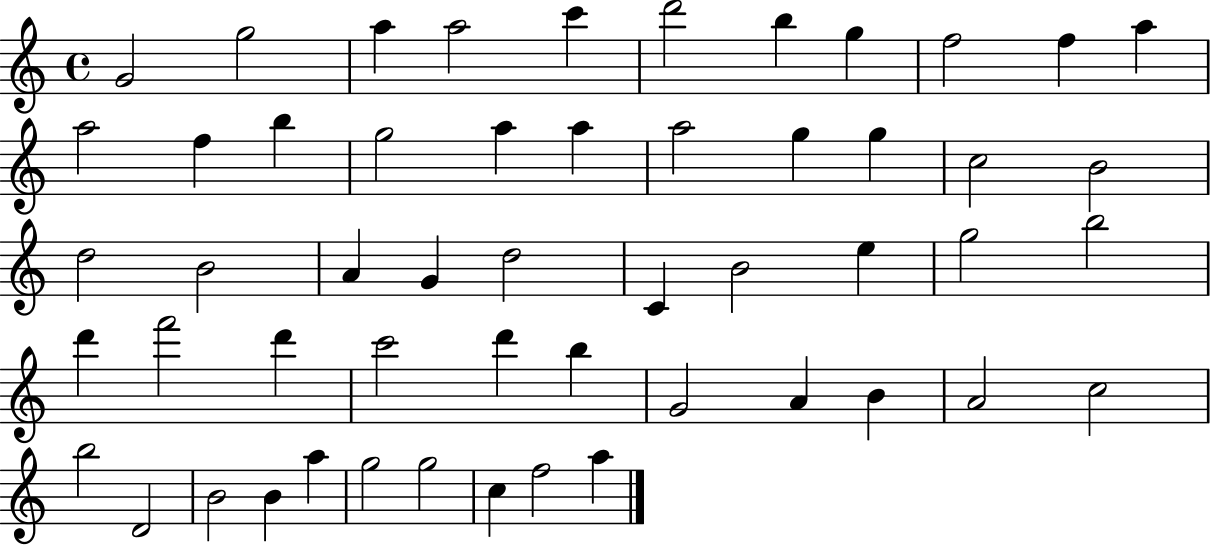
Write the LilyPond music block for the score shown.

{
  \clef treble
  \time 4/4
  \defaultTimeSignature
  \key c \major
  g'2 g''2 | a''4 a''2 c'''4 | d'''2 b''4 g''4 | f''2 f''4 a''4 | \break a''2 f''4 b''4 | g''2 a''4 a''4 | a''2 g''4 g''4 | c''2 b'2 | \break d''2 b'2 | a'4 g'4 d''2 | c'4 b'2 e''4 | g''2 b''2 | \break d'''4 f'''2 d'''4 | c'''2 d'''4 b''4 | g'2 a'4 b'4 | a'2 c''2 | \break b''2 d'2 | b'2 b'4 a''4 | g''2 g''2 | c''4 f''2 a''4 | \break \bar "|."
}